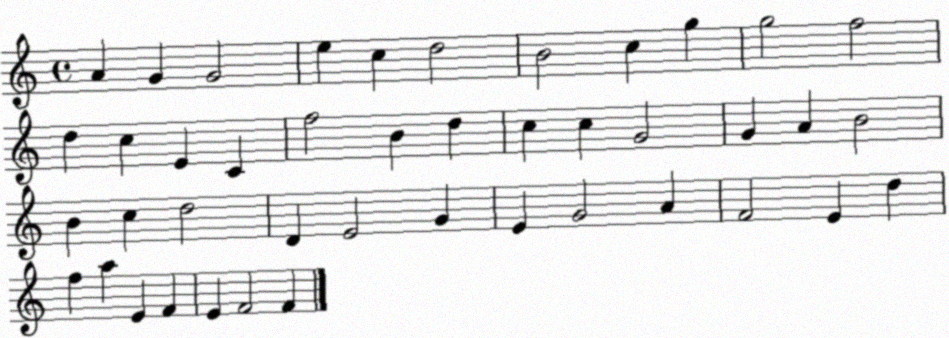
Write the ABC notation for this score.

X:1
T:
M:C
L:1/8
K:C
A2 G2 G4 | e2 c2 d4 | B4 c2 g2 | g4 f4 |
d2 c2 E2 C2 | f4 B2 d2 | c2 c2 G4 | G2 A2 B4 |
B2 c2 d4 | D2 E4 G2 | E2 G4 A2 | F4 E2 d2 |
f2 a2 E2 F2 | E2 F4 F2 |]